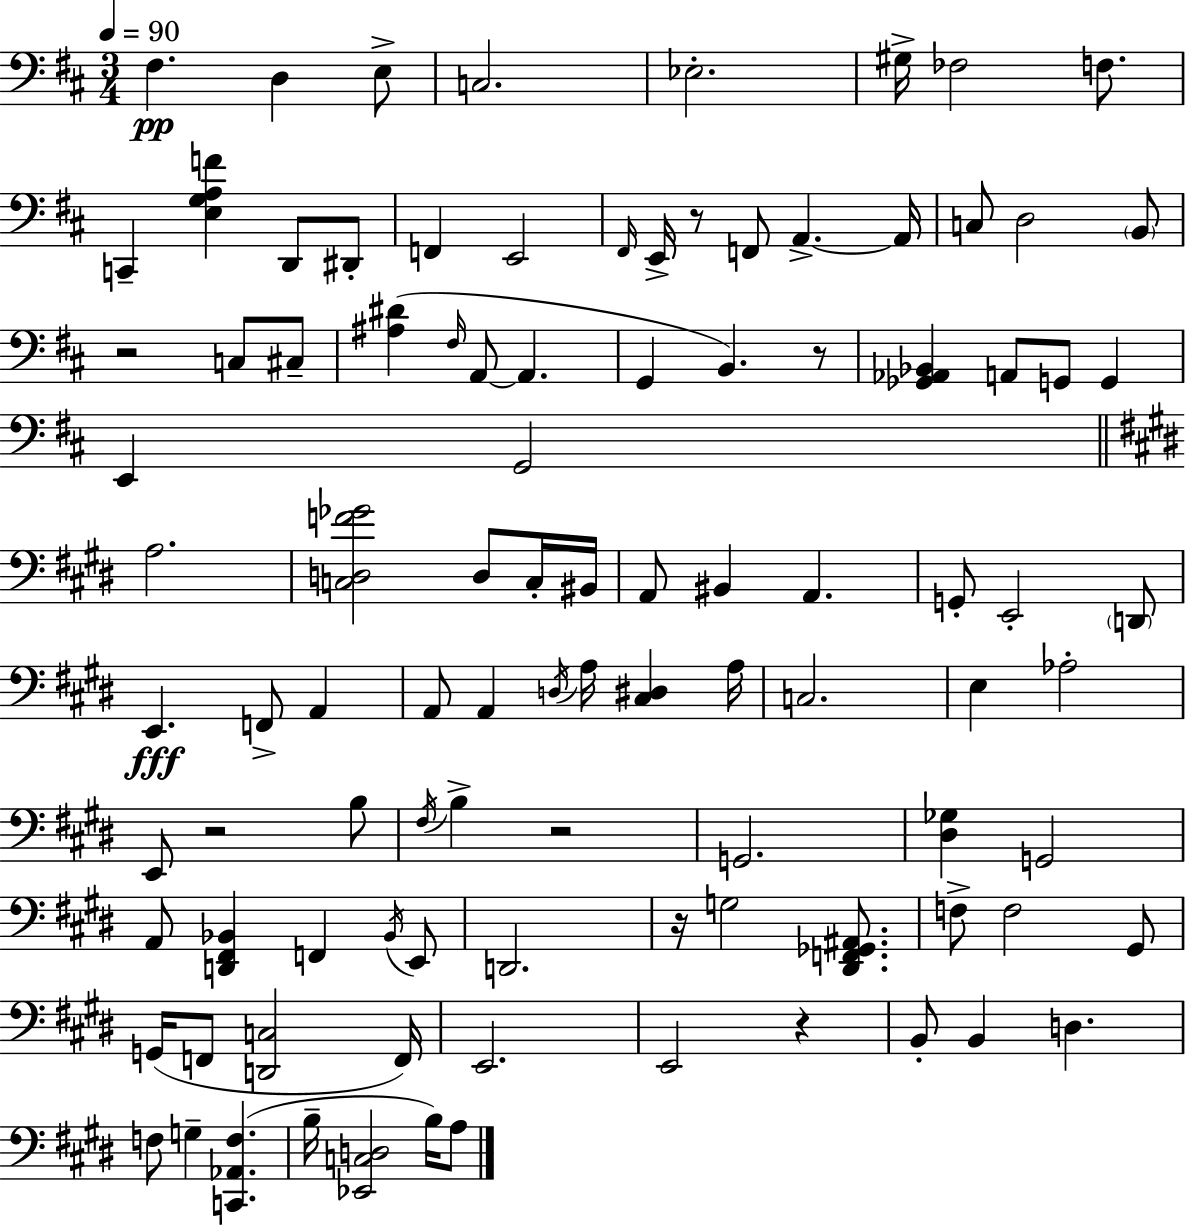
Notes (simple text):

F#3/q. D3/q E3/e C3/h. Eb3/h. G#3/s Fb3/h F3/e. C2/q [E3,G3,A3,F4]/q D2/e D#2/e F2/q E2/h {F#2/s} E2/s R/e F2/e A2/q. A2/s C3/e D3/h B2/e R/h C3/e C#3/e [A#3,D#4]/q {F#3/s} A2/e A2/q. G2/q B2/q. R/e [Gb2,Ab2,Bb2]/q A2/e G2/e G2/q E2/q G2/h A3/h. [C3,D3,F4,Gb4]/h D3/e C3/s B#2/s A2/e B#2/q A2/q. G2/e E2/h D2/e E2/q. F2/e A2/q A2/e A2/q {D3/s} A3/s [C#3,D#3]/q A3/s C3/h. E3/q Ab3/h E2/e R/h B3/e {F#3/s} B3/q R/h G2/h. [D#3,Gb3]/q G2/h A2/e [D2,F#2,Bb2]/q F2/q {Bb2/s} E2/e D2/h. R/s G3/h [D#2,F2,Gb2,A#2]/e. F3/e F3/h G#2/e G2/s F2/e [D2,C3]/h F2/s E2/h. E2/h R/q B2/e B2/q D3/q. F3/e G3/q [C2,Ab2,F3]/q. B3/s [Eb2,C3,D3]/h B3/s A3/e